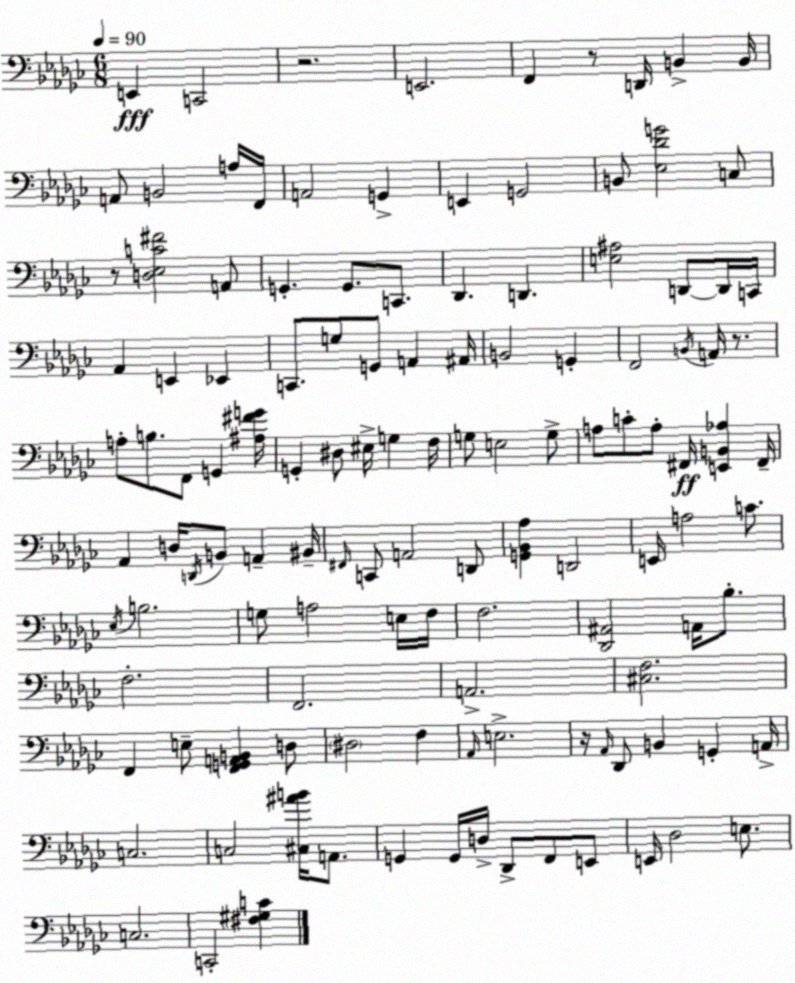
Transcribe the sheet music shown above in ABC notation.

X:1
T:
M:6/8
L:1/8
Q:1/4=90
K:Ebm clef=bass
!fff!=E,,2 =C,,4 | z6 | =E,,6 | F,,2 z =D,,/2 !accent!=B,,2 =B,,/2 |
=A,, =B,,4 =A,/2 F,,/2 | =A,,4 !accent!=G,,2 | =E,,2 =G,,4 | =B,, [E,D=G]4 =C, |
z [=D,E,=C^F]4 =A,, | .=G,,3 =G,,3/2 =C,,3/2 | D,,3 =D,,3 | [=E,^A,]4 =D,,- =D,,/2 =C,,/2 |
A,,2 =E,,2 _E,,2 | =C,,3/2 =G, =G,, =A,,2 ^A,,/2 | =B,,4 .=G,,2 | F,,4 {/=B,,/2} =A,,/2 z3/2 |
.=A, =B,3/2 F,, =G,,2 [^A,^F=G]/2 | .=G,,2 ^D, !accent!^E,/2 =G,2 F,/2 | =G, =E,4 !accent!=G, | =A, .=C .=A, !ff!^F,,/2 [=E,,=B,,_A,]2 !tenuto!^F,,/2 |
A,,2 =D,/2 {/=D,,/2} =B,, !tenuto!=A,,2 !tenuto!^B,,/2 | {^F,,/2} =C,, =A,,4 =D,, | [=G,,B,,A,]2 =D,,4 | =E,,/2 =A,4 =C3/2 |
{/E,/2} =B,6 | =G, =A,4 =E,/2 F,/2 | F,6 | [D,,^A,,]4 =A,,/2 .B,3/2 |
.F,6 | F,,6 | !accent!=A,,6 | [^C,F,]6 |
F,,2 !tenuto!=E, [F,,=G,,=A,,=B,,]2 =D, | ^D,4 F,2 | {A,,/2} !accent!=E,6 | z/2 {A,,/2} D,, =B,,2 .=G,,2 !accent!=A,,/2 |
=C,6 | =C,4 [^C,^A=B]/2 =A,,3/2 | =G,,2 =G,,/2 !accent!=D,/2 !accent!_D,, F,, =E,, | =E,,/2 D,4 =E,3/2 |
=C,6 | .=C,,4 [^F,^G,=C]2 |]